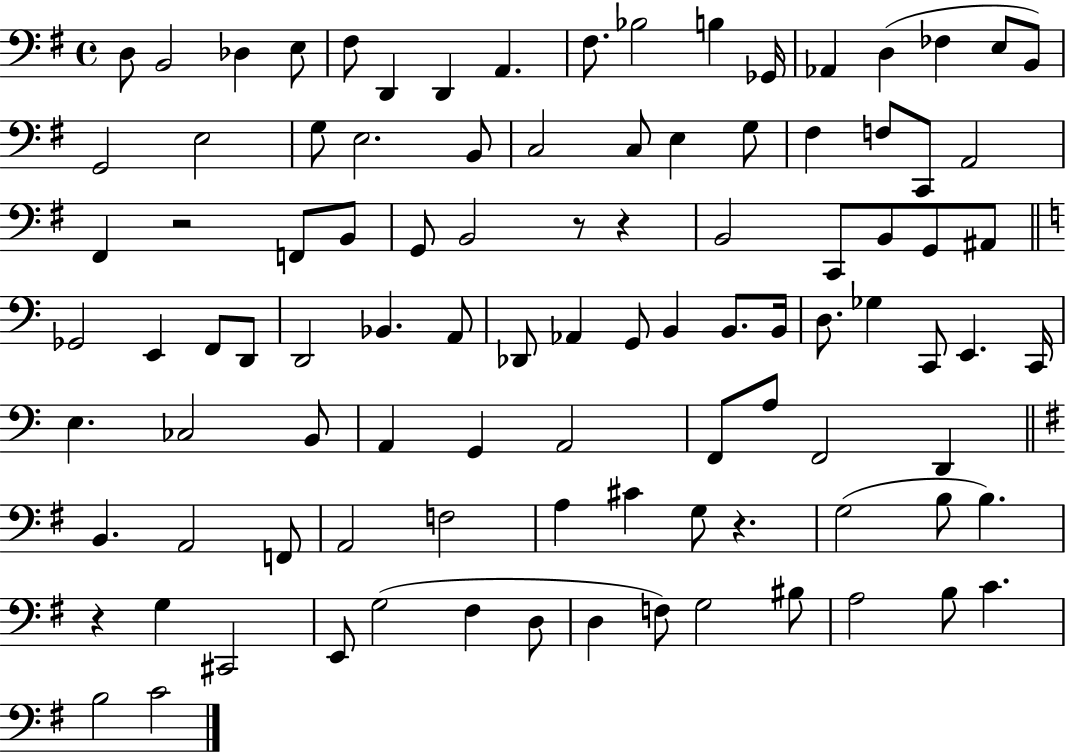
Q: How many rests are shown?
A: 5